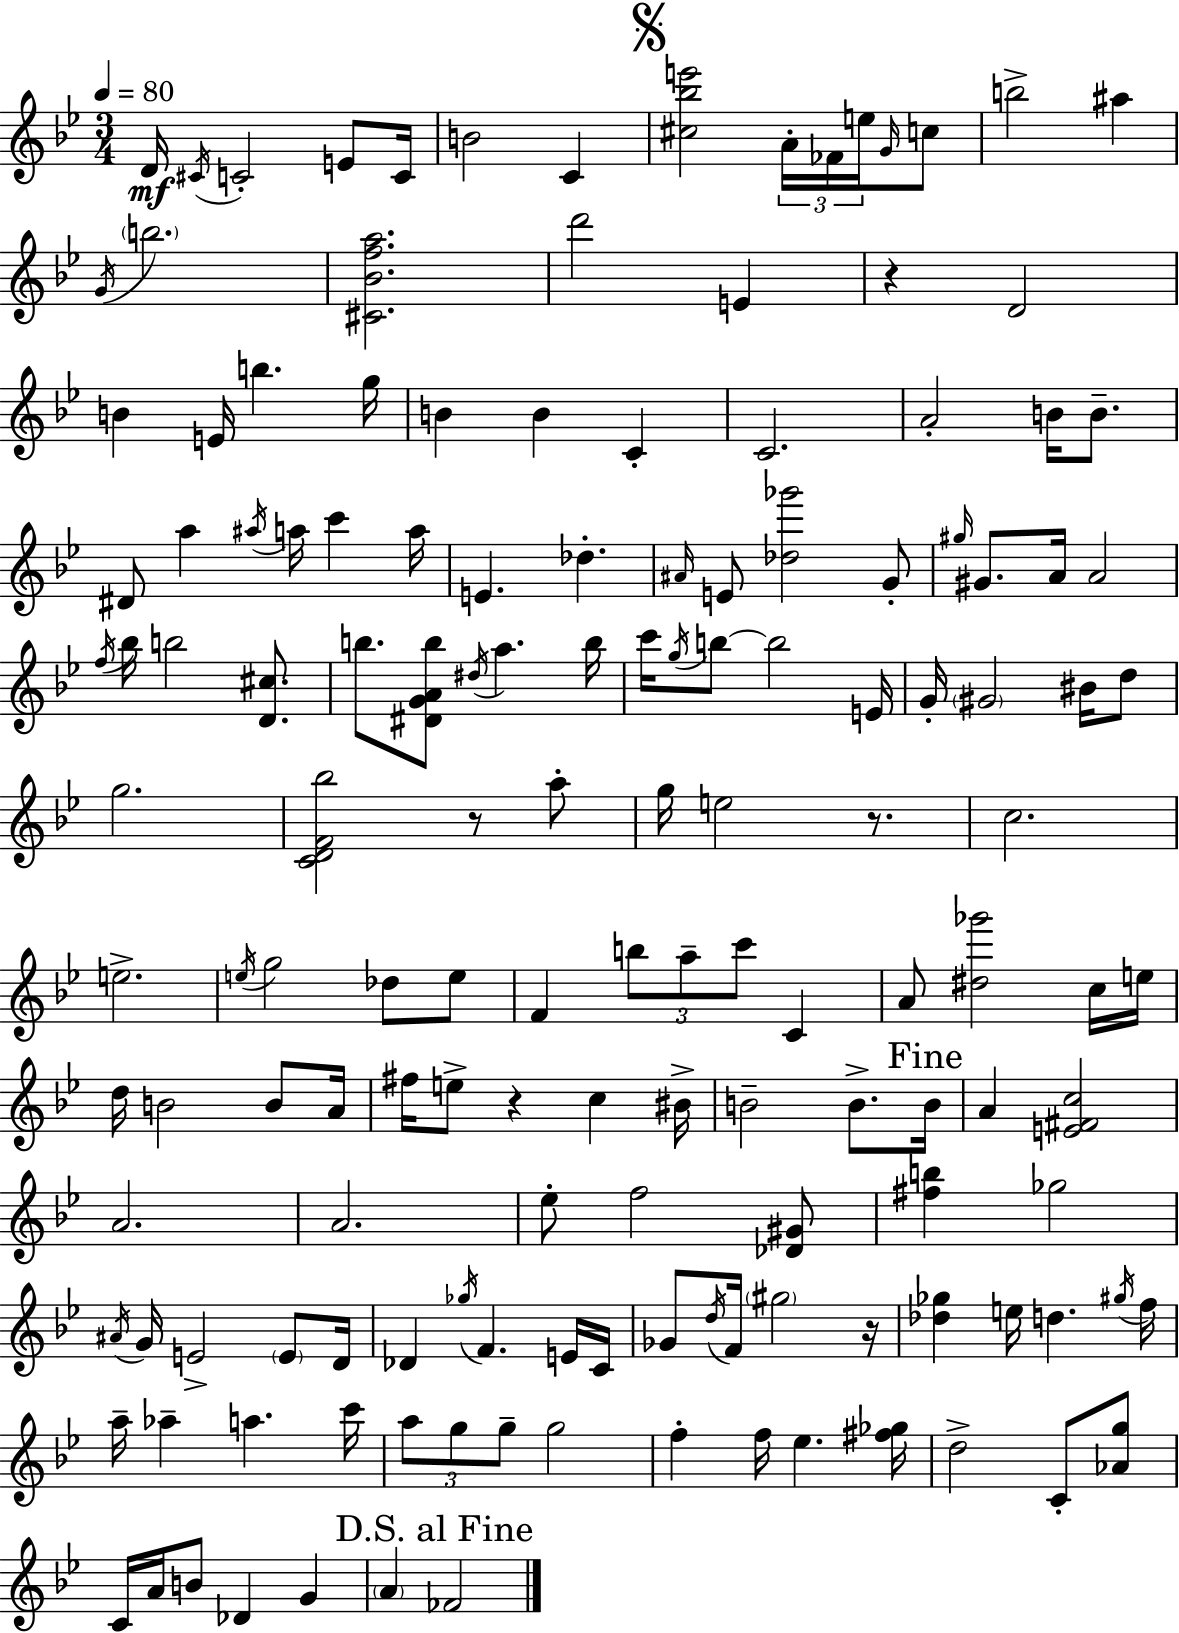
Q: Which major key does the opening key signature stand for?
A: Bb major